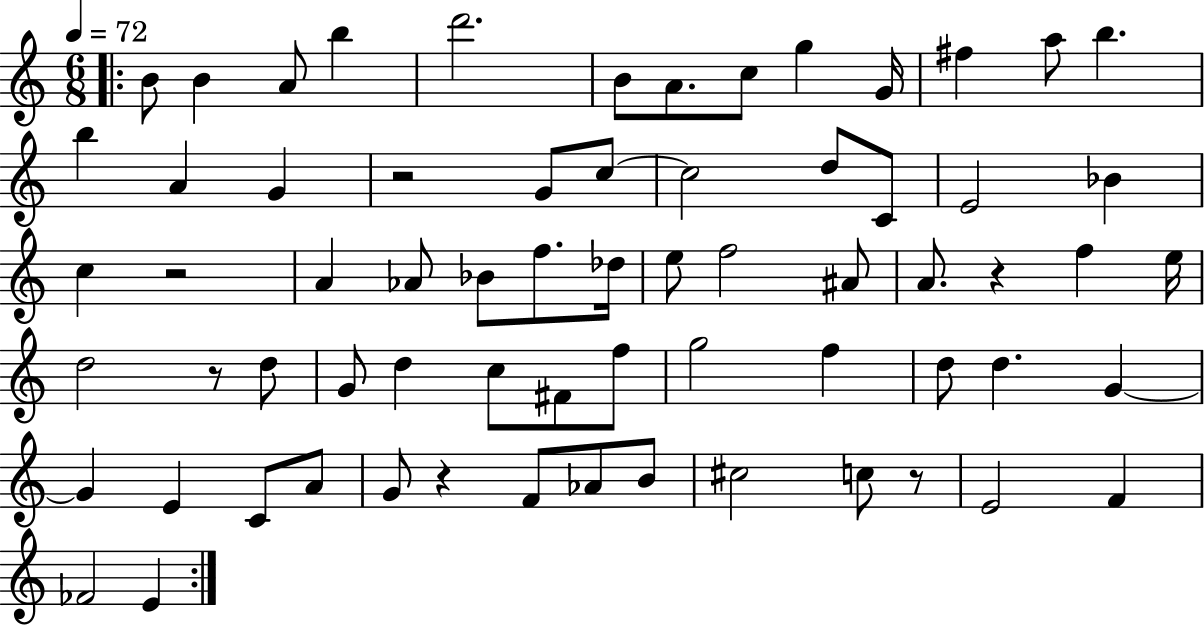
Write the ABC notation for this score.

X:1
T:
M:6/8
L:1/8
Q:1/4=72
K:C
|: B B2 A b2 | d'6 | B A3/2 c g2 G/2 | ^f2 a b3 |
b2 A2 G2 | z4 G c- | c4 d C | E4 _B2 |
c2 z4 | A2 _A _B f3/2 _d/2 | e f4 ^A | A3/2 z2 f2 e/2 |
d4 z d | G d2 c ^F =f | g4 f2 | d d3 G2- |
G2 E2 C A | G z2 F _A B | ^c4 =c z | E4 F2 |
_F4 E2 :|